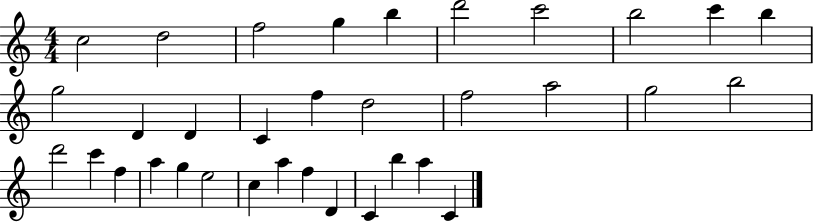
C5/h D5/h F5/h G5/q B5/q D6/h C6/h B5/h C6/q B5/q G5/h D4/q D4/q C4/q F5/q D5/h F5/h A5/h G5/h B5/h D6/h C6/q F5/q A5/q G5/q E5/h C5/q A5/q F5/q D4/q C4/q B5/q A5/q C4/q